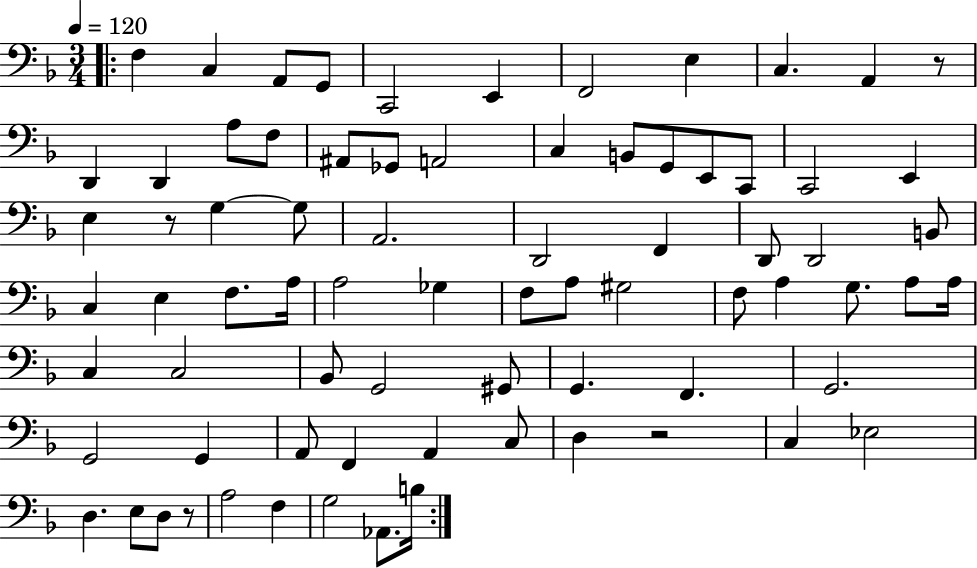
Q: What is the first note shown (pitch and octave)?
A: F3